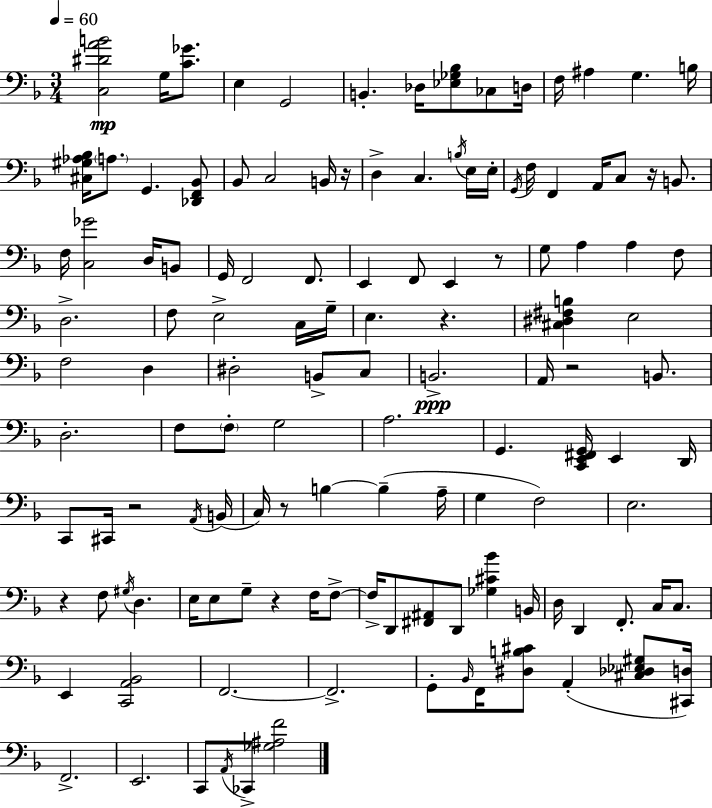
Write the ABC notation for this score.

X:1
T:
M:3/4
L:1/8
Q:1/4=60
K:F clef=bass
!mp![C,^DA=B]4 G,/2 [C_G]3/2 | E,2 G,,4 | .=B,,3 _D,/2 [_E,_G,_B,] _C, =D,/2 | F,/2 ^A,2 G,3 =B,/2 |
[^C,^G,_A,B,]/2 =A,3/2 =G,,3 [_D,,F,,B,,] | B,, C,4 =B,,/2 z/2 | !accent!D,2 C,3 {/=B,/2} E,/2 .E,/2 | {/G,,/2} F,/2 F,,2 A,,/2 C, z/2 =B,,3/2 |
F,/2 [C,_G]4 D,/2 =B,, | G,,/2 F,,4 F,,3/2 | E,,2 F,, E,,2 z | G, A,2 A,2 F, |
!accent!D,6 | F, !accent!E,4 C,/2 !tenuto!G,/2 | E,3 z3 | [^C,^D,^F,=B,]2 E,4 |
F,4 D,2 | .^D,4 !accent!=B,, C, | !ppp!!accent!=B,,6 | A,,/2 z4 =B,,3/2 |
.D,6 | F, .F, G,4 | A,6 | G,,3 [C,,E,,^F,,G,,]/2 E,,2 D,,/2 |
C,, ^C,,/2 z4 {/A,,/2} (=B,,/2 | C,/2) z =B,2- (!tenuto!=B,2 !tenuto!A,/2 | G,2 F,4) | E,6 |
z2 F, {/^G,/2} D,3 | E,/2 E, !tenuto!G, z2 F,/2 !accent!F,- | !accent!F,/2 D,, [^F,,^A,,] D,, [_G,^CB]2 =B,,/2 | D,/2 D,,2 .F,,3/2 C,/2 C,3/2 |
E,,2 [C,,A,,B,,]4 | F,,6- | !accent!F,,6 | .G,, {B,,/2} F,,/2 [^D,=B,^C] (.A,,2 [^C,_D,_E,^G,] [^C,,=D,]/2) |
!accent!F,,6 | E,,6 | C,, {/A,,/2} !accent!_C,, [_G,^A,F]4 |]